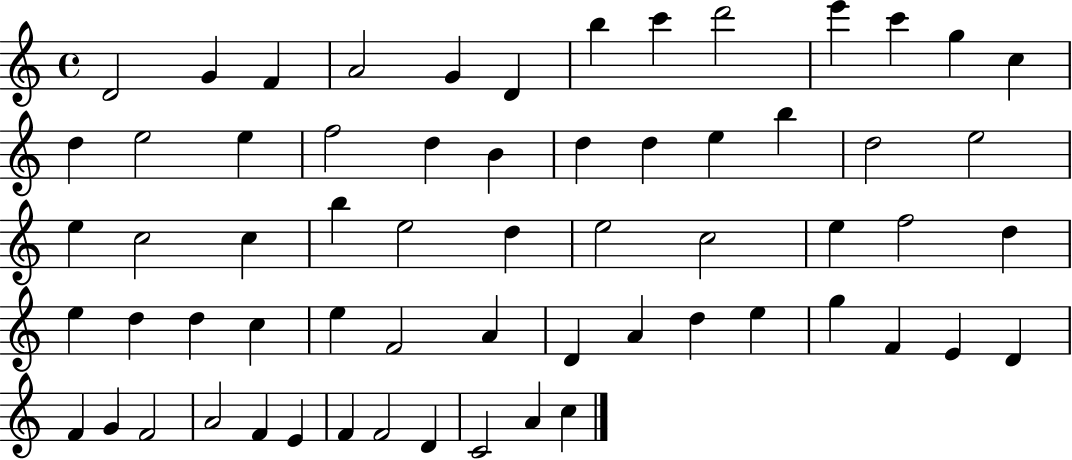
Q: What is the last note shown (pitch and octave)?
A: C5